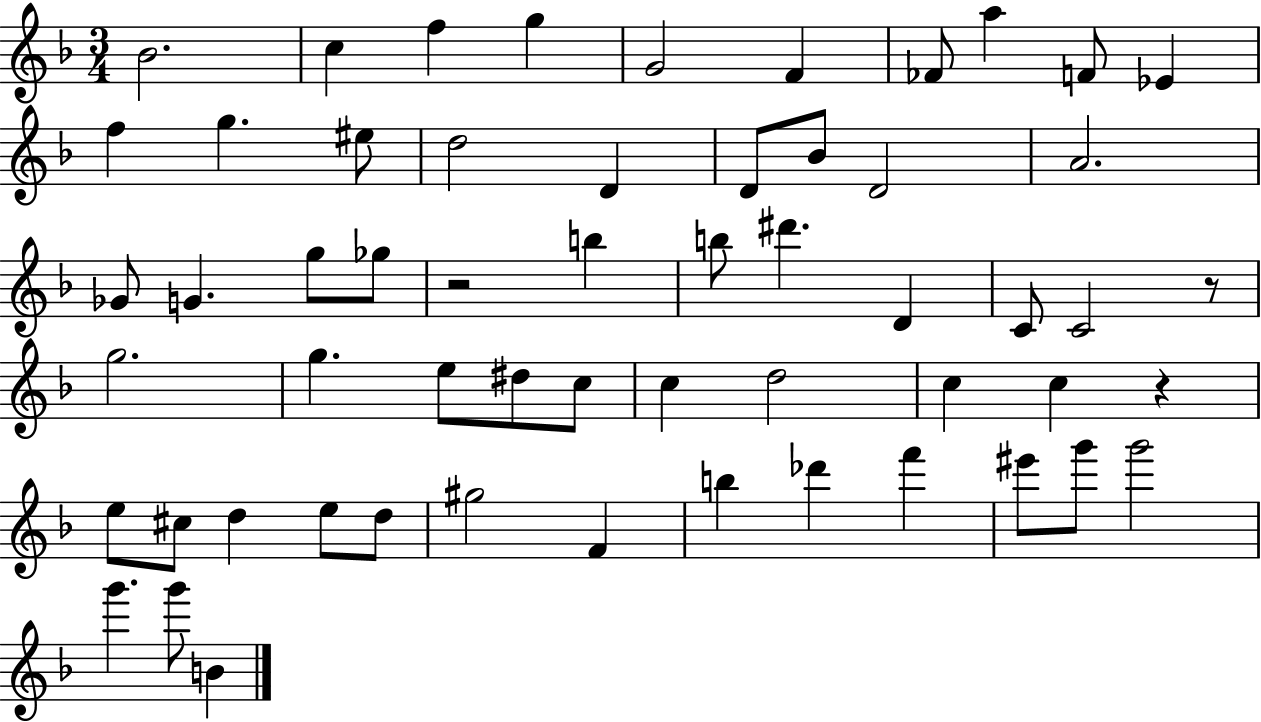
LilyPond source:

{
  \clef treble
  \numericTimeSignature
  \time 3/4
  \key f \major
  bes'2. | c''4 f''4 g''4 | g'2 f'4 | fes'8 a''4 f'8 ees'4 | \break f''4 g''4. eis''8 | d''2 d'4 | d'8 bes'8 d'2 | a'2. | \break ges'8 g'4. g''8 ges''8 | r2 b''4 | b''8 dis'''4. d'4 | c'8 c'2 r8 | \break g''2. | g''4. e''8 dis''8 c''8 | c''4 d''2 | c''4 c''4 r4 | \break e''8 cis''8 d''4 e''8 d''8 | gis''2 f'4 | b''4 des'''4 f'''4 | eis'''8 g'''8 g'''2 | \break g'''4. g'''8 b'4 | \bar "|."
}